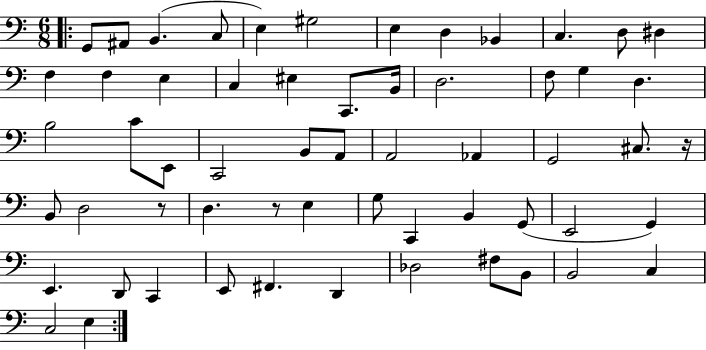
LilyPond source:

{
  \clef bass
  \numericTimeSignature
  \time 6/8
  \key c \major
  \repeat volta 2 { \bar ".|:" g,8 ais,8 b,4.( c8 | e4) gis2 | e4 d4 bes,4 | c4. d8 dis4 | \break f4 f4 e4 | c4 eis4 c,8. b,16 | d2. | f8 g4 d4. | \break b2 c'8 e,8 | c,2 b,8 a,8 | a,2 aes,4 | g,2 cis8. r16 | \break b,8 d2 r8 | d4. r8 e4 | g8 c,4 b,4 g,8( | e,2 g,4) | \break e,4. d,8 c,4 | e,8 fis,4. d,4 | des2 fis8 b,8 | b,2 c4 | \break c2 e4 | }
}